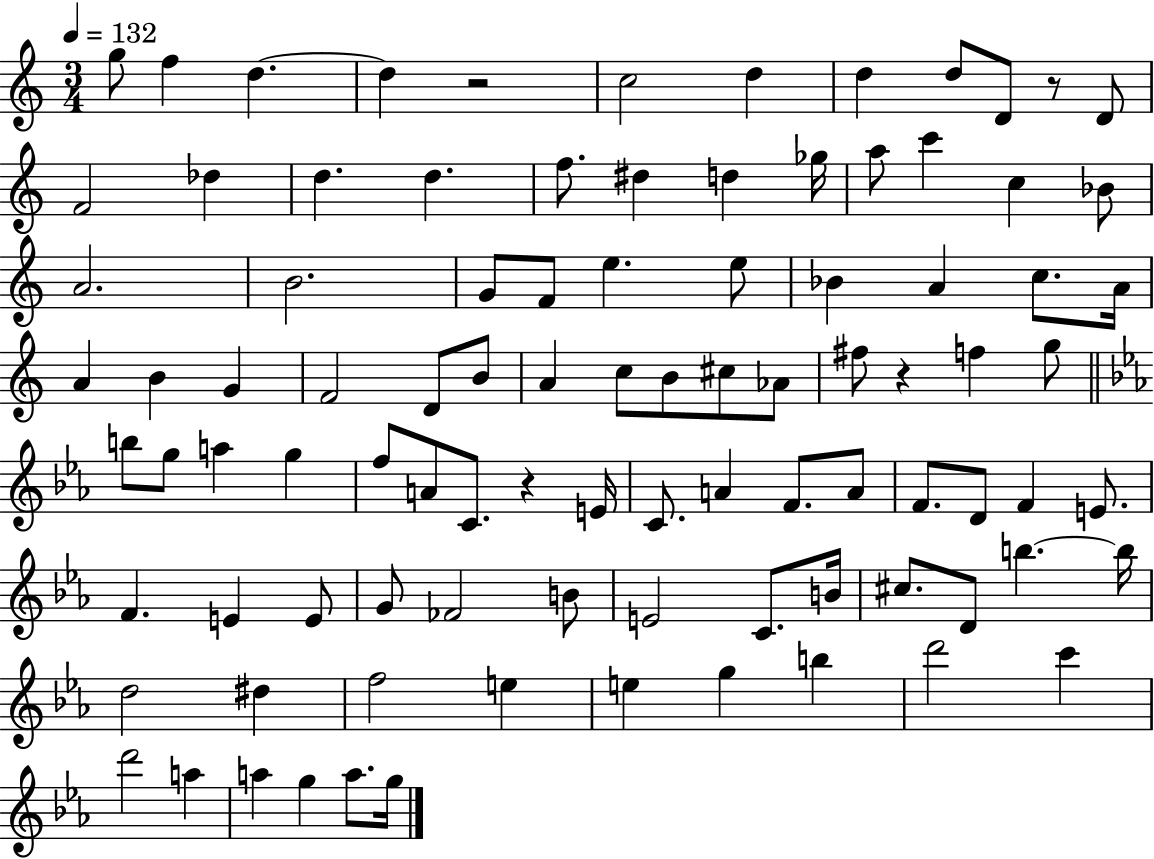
G5/e F5/q D5/q. D5/q R/h C5/h D5/q D5/q D5/e D4/e R/e D4/e F4/h Db5/q D5/q. D5/q. F5/e. D#5/q D5/q Gb5/s A5/e C6/q C5/q Bb4/e A4/h. B4/h. G4/e F4/e E5/q. E5/e Bb4/q A4/q C5/e. A4/s A4/q B4/q G4/q F4/h D4/e B4/e A4/q C5/e B4/e C#5/e Ab4/e F#5/e R/q F5/q G5/e B5/e G5/e A5/q G5/q F5/e A4/e C4/e. R/q E4/s C4/e. A4/q F4/e. A4/e F4/e. D4/e F4/q E4/e. F4/q. E4/q E4/e G4/e Fb4/h B4/e E4/h C4/e. B4/s C#5/e. D4/e B5/q. B5/s D5/h D#5/q F5/h E5/q E5/q G5/q B5/q D6/h C6/q D6/h A5/q A5/q G5/q A5/e. G5/s